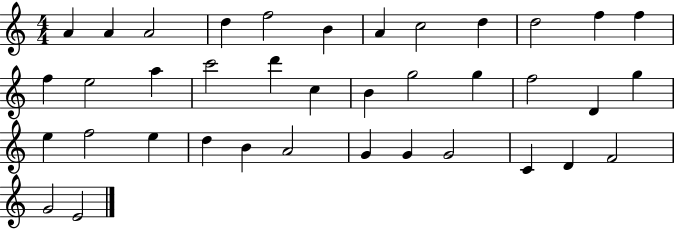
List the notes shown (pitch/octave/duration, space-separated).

A4/q A4/q A4/h D5/q F5/h B4/q A4/q C5/h D5/q D5/h F5/q F5/q F5/q E5/h A5/q C6/h D6/q C5/q B4/q G5/h G5/q F5/h D4/q G5/q E5/q F5/h E5/q D5/q B4/q A4/h G4/q G4/q G4/h C4/q D4/q F4/h G4/h E4/h